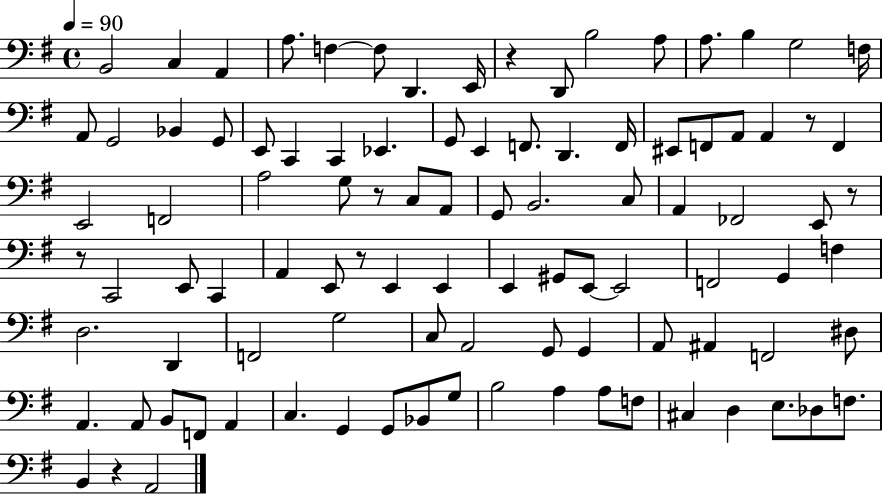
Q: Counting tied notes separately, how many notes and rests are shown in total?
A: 99